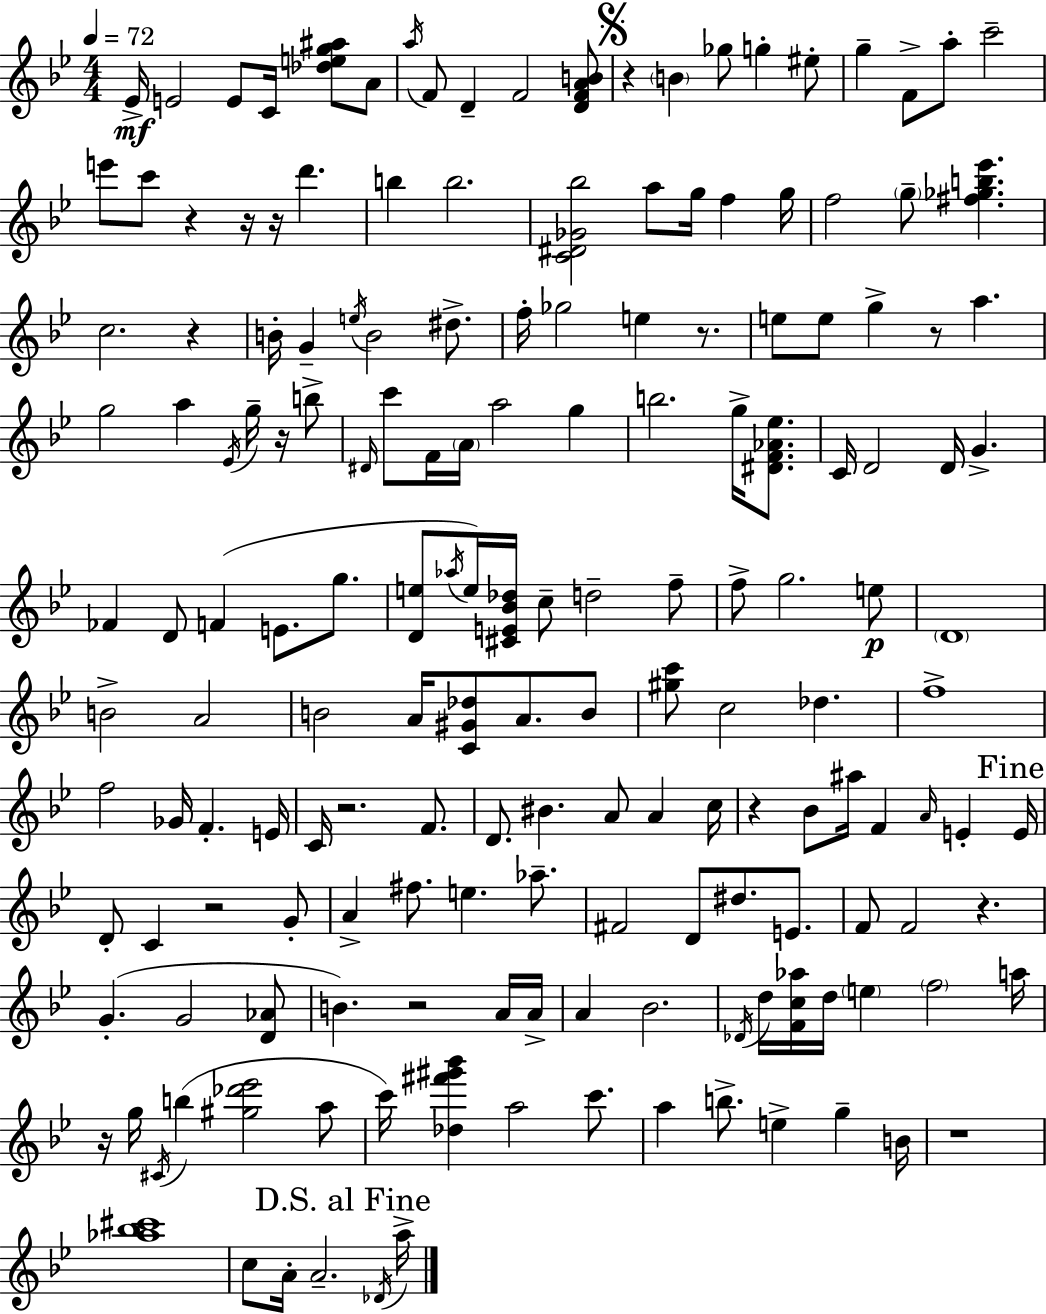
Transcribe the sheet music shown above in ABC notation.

X:1
T:
M:4/4
L:1/8
Q:1/4=72
K:Bb
!mf!!accent!E/2 =E4 =E C/2 [_d=eg^a] =A | {/a/2} F !tenuto!D2 F4 [DFA=B] !segno!| z2 =B2 _g .=g2 .^e | !tenuto!g2 !accent!F .a !tenuto!c'4 |
=e' c' z2 z/2 z/2 d'3 | =b2 =b6 | [C^D_Gb]4 a =g/2 f2 =g/2 | f4 !tenuto!g [^f_g=be']3 |
c6 z2 | .=B/2 !tenuto!G2 {/=e/2} =B4 !accent!^d3/2 | .f/2 _g4 =e2 z3/2 | =e =e !accent!g2 z a3 |
g4 a2 {/E/2} !tenuto!g/2 z/2 !accent!=b | {^D/2} c' F/2 A/2 a4 g2 | =b6 !accent!g/2 [^DF_Ae]3/2 | C/2 D4 D/2 !accent!G3 |
_F2 D (=F2 =E3/2 g3/2 | [D=e] {/_a/2} =e/2) [^C=EB_d]/2 !tenuto!=c !tenuto!=d4 !tenuto!f | !accent!f g6 !p!=e | D8 |
!accent!=B4 A4 | =B4 A/2 [C^G_d] A3/2 =B | [^gc'] c4 _d3 | !accent!f8 |
f4 _G/2 .F3 =E/2 | C/2 z6 F3/2 | D3/2 ^B3 A A2 c/2 | z2 B ^a/2 F2 {=A/2} .=E2 =E/2 "^Fine"|
.D C2 z4 .G | !accent!A2 ^f3/2 =e3 !tenuto!_a3/2 | ^F4 D ^d3/2 =E3/2 | F F4 z3 |
(.G3 G4 [D_A] | =B3) z4 A/2 !accent!A/2 | A2 B6 | {/_D/2} =d/2 [Fc_a]/2 =d/2 =e2 f4 =a/2 |
z/2 g/2 {/^C/2} (=b2 [^g_d'e']4 a | c'/2) [_d^f'^g'b']2 a4 c'3/2 | a2 !accent!=b3/2 !accent!=e2 !tenuto!g2 =B/2 | z8 |
[_ab^c']8 | c .A/2 !tenuto!A6 {/_D/2} !accent!a/2 "^D.S. al Fine"|]